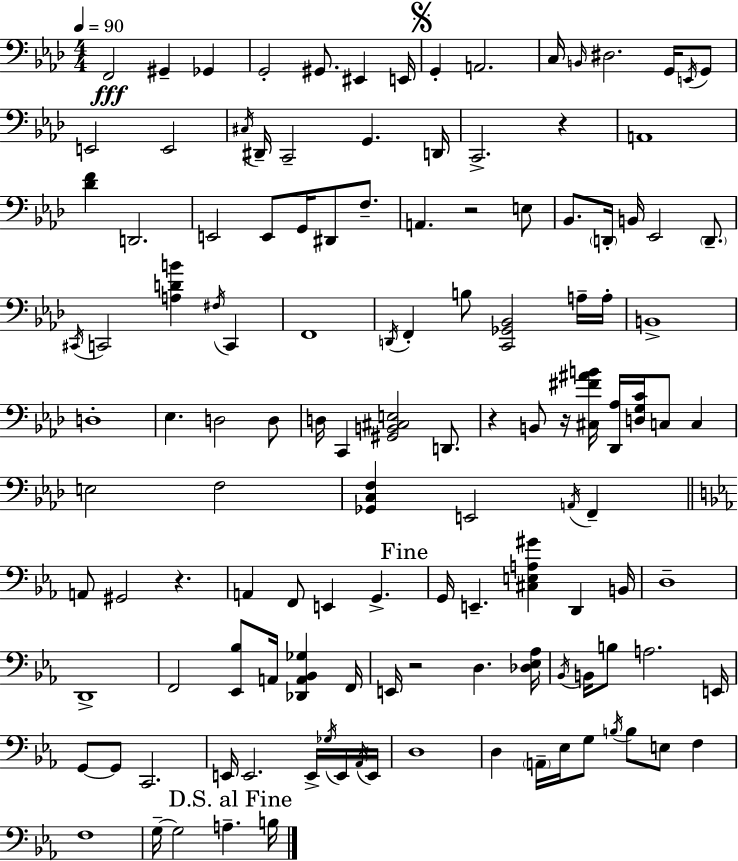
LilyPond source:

{
  \clef bass
  \numericTimeSignature
  \time 4/4
  \key aes \major
  \tempo 4 = 90
  f,2\fff gis,4-- ges,4 | g,2-. gis,8. eis,4 e,16 | \mark \markup { \musicglyph "scripts.segno" } g,4-. a,2. | c16 \grace { b,16 } dis2. g,16 \acciaccatura { e,16 } g,8 | \break e,2 e,2 | \acciaccatura { cis16 } dis,16-- c,2-- g,4. d,16 | c,2.-> r4 | a,1 | \break <des' f'>4 d,2. | e,2 e,8 g,16 dis,8 f8.-- | a,4. r2 e8 | bes,8. \parenthesize d,16-. b,16 ees,2 \parenthesize d,8.-- | \break \acciaccatura { cis,16 } c,2 <a d' b'>4 \acciaccatura { fis16 } c,4 | f,1 | \acciaccatura { d,16 } f,4-. b8 <c, ges, bes,>2 a16-- a16-. | b,1-> | \break d1-. | ees4. d2 d8 | d16 c,4 <gis, b, cis e>2 d,8. | r4 b,8 r16 <cis fis' ais' b'>16 <des, aes>16 <d g c'>16 c8 c4 | \break e2 f2 | <ges, c f>4 e,2 \acciaccatura { a,16 } f,4-- | \bar "||" \break \key ees \major a,8 gis,2 r4. | a,4 f,8 e,4 g,4.-> | \once \override Score.RehearsalMark.break-visibility = #begin-of-line-invisible \once \override Score.RehearsalMark.self-alignment-X = #RIGHT \mark "Fine" g,16 e,4.-- <cis e a gis'>4 d,4 b,16 | d1-- | \break d,1-> | f,2 <ees, bes>8 a,16 <des, a, bes, ges>4 f,16 | e,16 r2 d4. <des ees aes>16 | \acciaccatura { bes,16 } b,16 b8 a2. e,16 | \break g,8~ g,8 c,2. | e,16 e,2. e,16-> \acciaccatura { ges16 } e,16 \acciaccatura { aes,16 } e,16 | d1 | d4 \parenthesize a,16-- ees16 g8 \acciaccatura { b16 } b8 e8 f4 | \break f1 | g16--~ g2 a4.-- b16 | \once \override Score.RehearsalMark.break-visibility = #begin-of-line-invisible \once \override Score.RehearsalMark.self-alignment-X = #RIGHT \mark "D.S. al Fine" \bar "|."
}